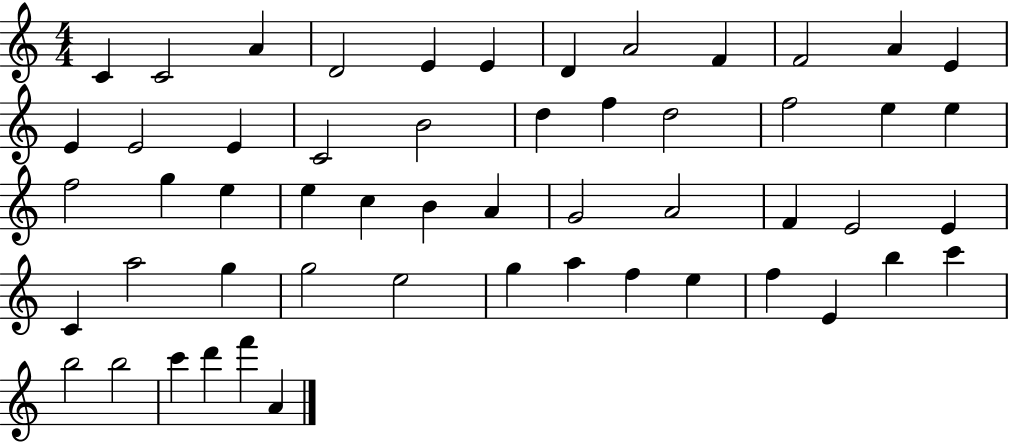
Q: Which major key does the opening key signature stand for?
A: C major